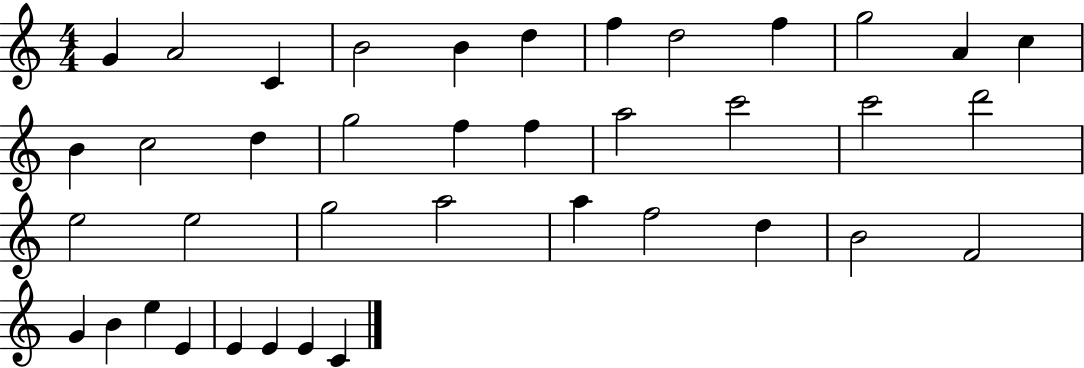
{
  \clef treble
  \numericTimeSignature
  \time 4/4
  \key c \major
  g'4 a'2 c'4 | b'2 b'4 d''4 | f''4 d''2 f''4 | g''2 a'4 c''4 | \break b'4 c''2 d''4 | g''2 f''4 f''4 | a''2 c'''2 | c'''2 d'''2 | \break e''2 e''2 | g''2 a''2 | a''4 f''2 d''4 | b'2 f'2 | \break g'4 b'4 e''4 e'4 | e'4 e'4 e'4 c'4 | \bar "|."
}